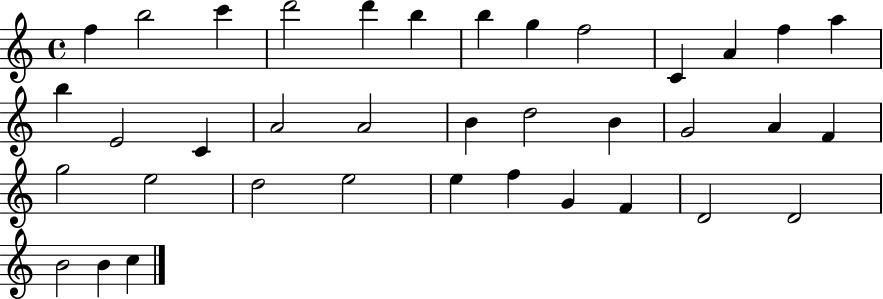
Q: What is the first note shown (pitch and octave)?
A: F5